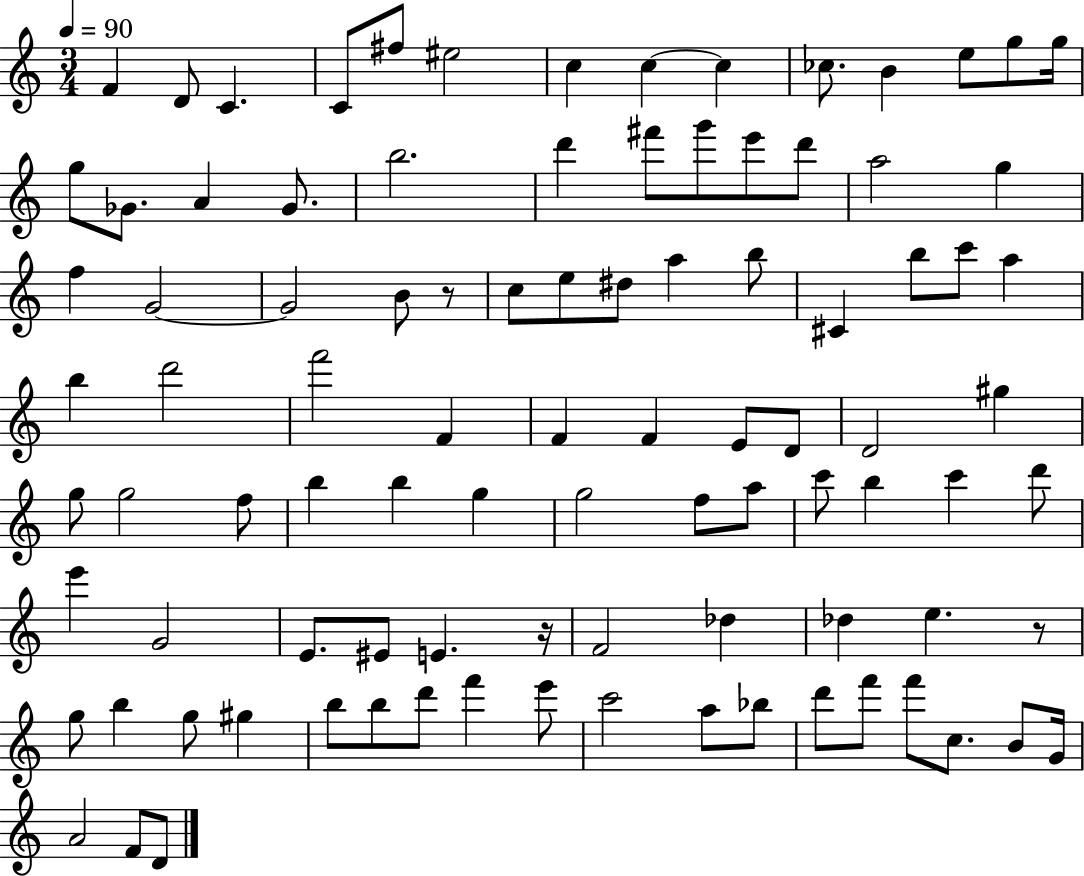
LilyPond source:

{
  \clef treble
  \numericTimeSignature
  \time 3/4
  \key c \major
  \tempo 4 = 90
  f'4 d'8 c'4. | c'8 fis''8 eis''2 | c''4 c''4~ c''4 | ces''8. b'4 e''8 g''8 g''16 | \break g''8 ges'8. a'4 ges'8. | b''2. | d'''4 fis'''8 g'''8 e'''8 d'''8 | a''2 g''4 | \break f''4 g'2~ | g'2 b'8 r8 | c''8 e''8 dis''8 a''4 b''8 | cis'4 b''8 c'''8 a''4 | \break b''4 d'''2 | f'''2 f'4 | f'4 f'4 e'8 d'8 | d'2 gis''4 | \break g''8 g''2 f''8 | b''4 b''4 g''4 | g''2 f''8 a''8 | c'''8 b''4 c'''4 d'''8 | \break e'''4 g'2 | e'8. eis'8 e'4. r16 | f'2 des''4 | des''4 e''4. r8 | \break g''8 b''4 g''8 gis''4 | b''8 b''8 d'''8 f'''4 e'''8 | c'''2 a''8 bes''8 | d'''8 f'''8 f'''8 c''8. b'8 g'16 | \break a'2 f'8 d'8 | \bar "|."
}